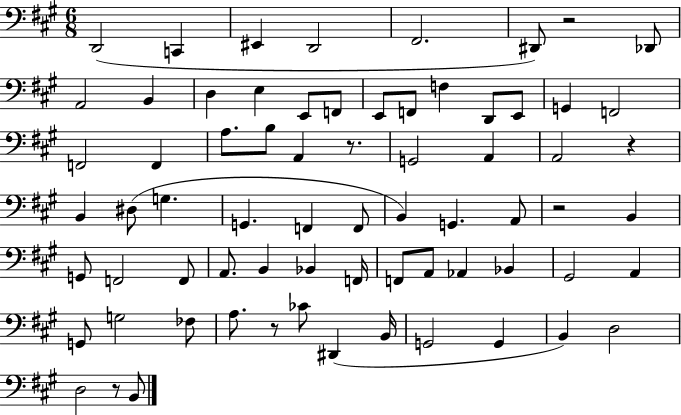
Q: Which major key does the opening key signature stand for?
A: A major